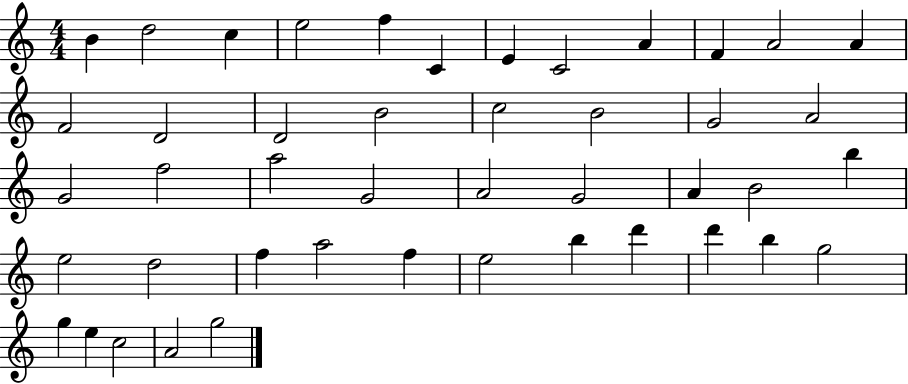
X:1
T:
M:4/4
L:1/8
K:C
B2 d4 c2 | e4 f2 C2 | E2 C4 A2 | F2 A4 A2 |
F4 D4 | D4 B4 | c4 B4 | G4 A4 |
G4 f4 | a4 G4 | A4 G4 | A2 B4 b2 |
e4 d4 | f2 a4 f2 | e4 b2 d'2 | d'2 b2 g4 |
g2 e2 c4 | A4 g4 |]